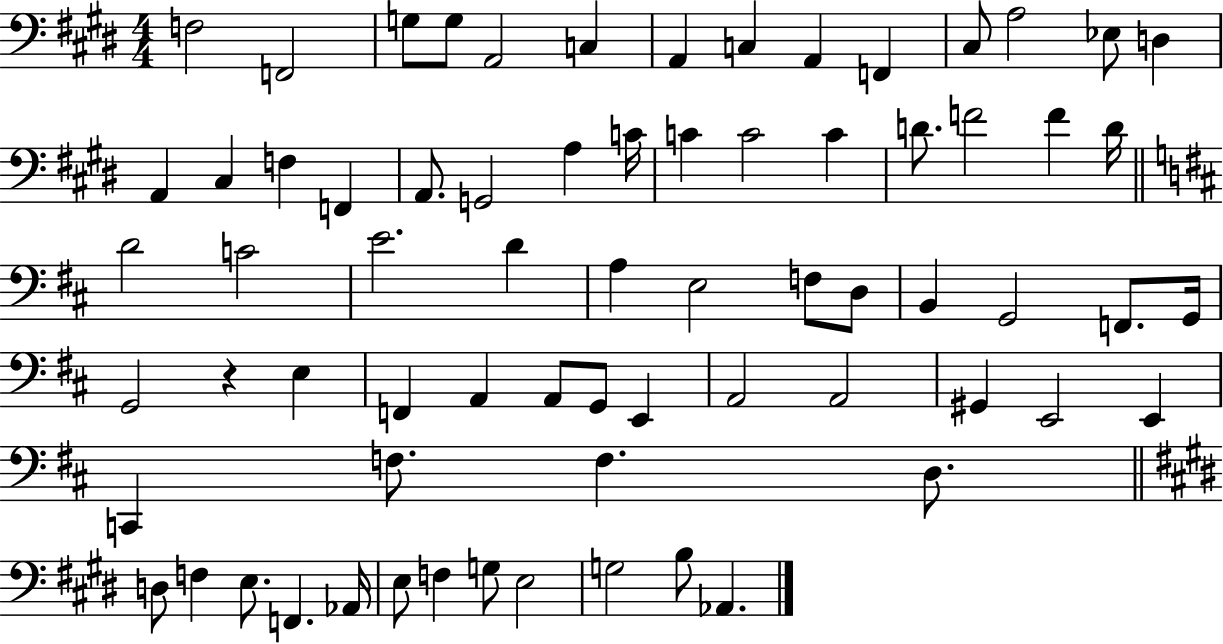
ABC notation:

X:1
T:
M:4/4
L:1/8
K:E clef=bass
=F,4 =F,,4 | =G, =G, A,,4 =C,2 | A,,2 =C,2 A,,2 =F,,2 | C, A,4 _E, =D,2 |
A,,2 C,2 =F,2 =F,,2 | A,,3/2 =G,,4 A,2 =C/2 | =C2 =C4 =C2 | =D3/2 =F4 =F2 =D/2 ||
K:D clef=bass
D4 =C4 | E6 D2 | A,2 E,4 =F, D, | B,,2 G,,4 =F,,3/2 G,,/2 |
G,,4 z2 E,2 | =F,,2 A,,2 A,, G,, E,,2 | A,,4 A,,4 | ^G,,2 E,,4 E,,2 |
=C,,2 =F,3/2 =F,3 D,3/2 ||
K:E clef=bass
=D, =F,2 E,3/2 =F,,3 _A,,/2 | E, =F,2 =G, E,4 | =G,4 B, _A,,3 |]